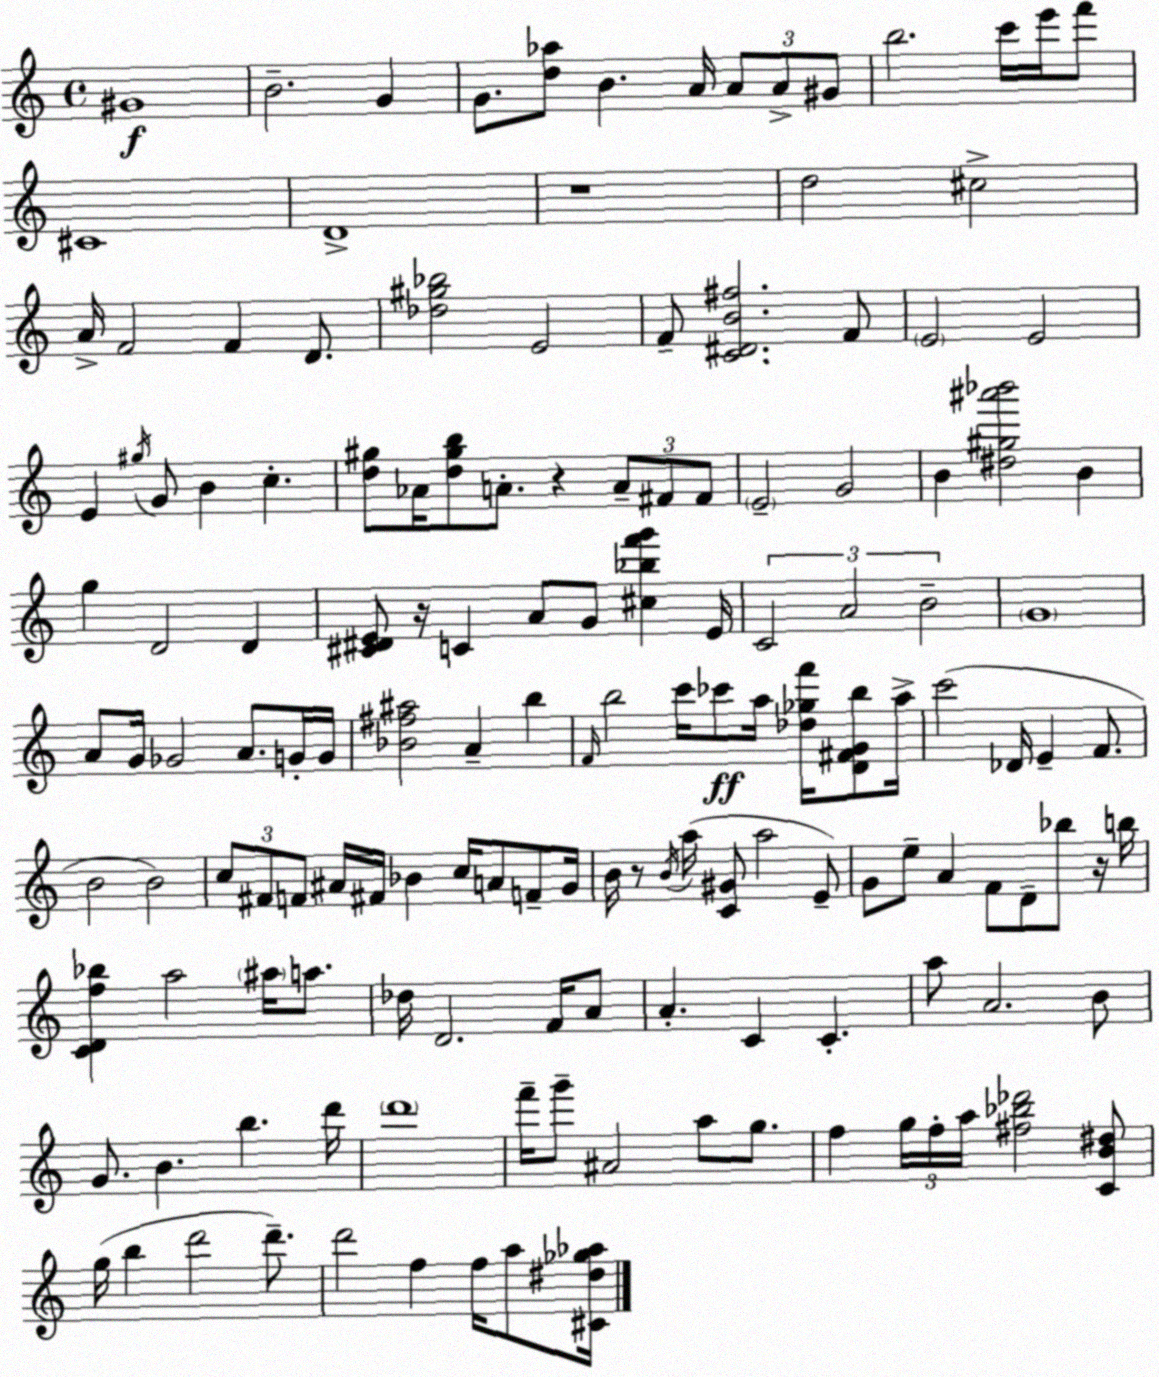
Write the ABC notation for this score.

X:1
T:
M:C
L:1/8
K:Am
!f!^G8 | !tenuto!B6 G2 | G3/2 [d_a] B3 =A/2 (3=A !accent!=A ^G | b6 c'/2 e'/2 f' |
^C8 | !accent!D8 | z8 | d4 !accent!^c4 |
!accent!A/2 F4 F2 D3/2 | [_d^g_b]4 E4 | !tenuto!F [C^DB^f]6 =F | E4 E4 |
E2 {/^g/2} =G B2 .c3 | [d^g] _A/2 [d^gb] .=A3/2 z2 (3!tenuto!=A ^F ^F | !tenuto!E4 G4 | B2 [^d^g^a'_b']4 =B2 |
g2 D4 D2 | [^C^DE] z/2 =C2 A G [^c_bf'g']2 E/2 | (3C4 A4 !tenuto!B4 | G8 |
A G/2 _G4 A3/2 .=G/2 =G/2 | [_B^f^a]4 !tenuto!=A2 =b2 | {F/2} b4 c'/2 !ff!_c' a/2 [_d_gf']/2 [=D^F=Gb] !accent!a/2 | (c'4 _D/2 !tenuto!E2 F3/2 |
B4 B4) | (3c ^F =F ^A/2 ^F/2 _B2 c/2 =A !tenuto!=F G/2 | B/2 z {/B/2} (a/2 [C^G] a4 !tenuto!E) | G !tenuto!e A2 F !tenuto!D _b z/2 =b/2 |
[CDf_b]2 a4 ^a/2 =a3/2 | _d/2 =D6 F/2 A | .A3 C2 .C3 | a A6 B |
G3/2 B3 b3 d'/2 | d'8 | !tenuto!f'/2 !tenuto!g' ^A4 =a g3/2 | f2 (3g/2 .f/2 a/2 [^f_b_d']4 [C=B^d] |
(g/2 b2 d'4 !tenuto!d'3/2) | d'4 f2 f/2 a [^C^d_g_a]/2 |]